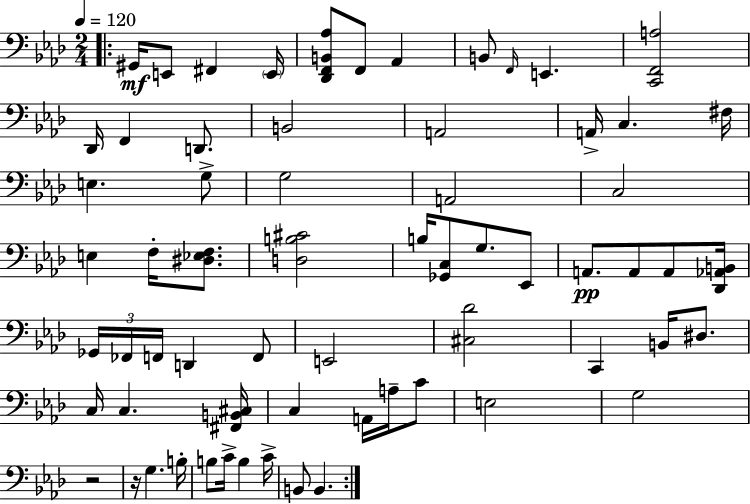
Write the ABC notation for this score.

X:1
T:
M:2/4
L:1/8
Q:1/4=120
K:Fm clef=bass
|: !mf!^G,,/2 =E,, ^F,,2 =E,,/2 | [D,,F,,=B,,A,] F,, A,,2 | =B,, {F,,/2} =E,,3 | [C,,F,,=A,]4 |
D,,/2 F,,2 =D,,3/2 | =B,,4 | =A,,4 | !accent!=A,,/2 C,3 ^F,/2 |
=E,3 !accent!G, | G,4 | =A,,4 | C,4 |
=E,2 .F,/2 [^D,_E,F,]3/2 | [=D,=B,^C]4 | =B,/2 [_G,,C,] =G,3/2 E,, | !pp!=A,,3/2 =A,, =A,, [D,,_A,,=B,,]/2 |
(3_G,,/2 _F,,/2 =F,,/2 =D,,2 =F,, | =E,,4 | [^C,D]4 | C,,2 =B,,/2 ^D,3/2 |
C,/2 C,3 [^F,,=B,,^C,]/2 | C,2 =A,,/2 !tenuto!=A,/2 C | =E,4 | G,4 |
z4 | z/2 G,3 .=B,/2 | =B, !accent!C/2 =B,2 !accent!C/2 | =B,, =B,,3 :|